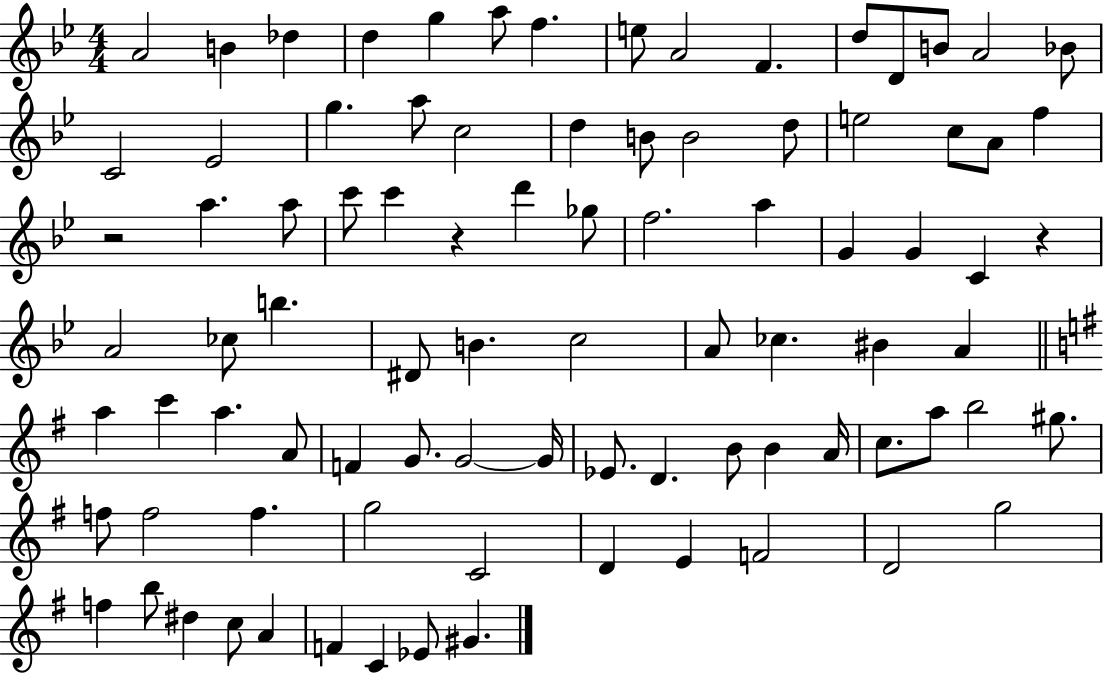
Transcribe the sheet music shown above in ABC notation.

X:1
T:
M:4/4
L:1/8
K:Bb
A4 =B2 _d2 | d2 g2 a f3 | =e A4 F3 | d D =B A4 _B |
C4 E4 | g3 a c4 | d2 =B =B4 d | =e4 c A f2 |
z4 a3 a | c' c'2 z2 d'2 _g | f6 a2 | G2 G2 C2 z2 |
A4 _c =b3 | ^D =B3 c4 | A _c3 ^B2 A2 ||
K:Em
a2 c'2 a3 A | =F2 G3/2 G4- G/2 | _E3/2 D3 B B2 A/2 | c3/2 a b4 ^g3/2 |
=f =f4 =f3 | g4 C4 | D2 E2 =F4 | D4 g4 |
=f2 b ^d2 c A2 | =F2 C2 _E ^G3 |]